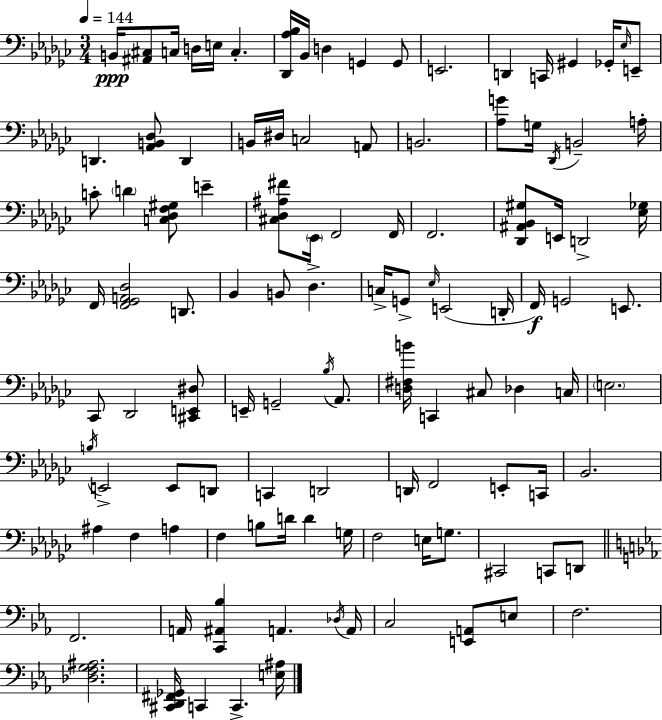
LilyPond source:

{
  \clef bass
  \numericTimeSignature
  \time 3/4
  \key ees \minor
  \tempo 4 = 144
  b,16\ppp <ais, cis>8 c16 d16 e16 c4.-. | <des, aes bes>16 bes,16 d4 g,4 g,8 | e,2. | d,4 c,16 gis,4 ges,16-. \grace { ees16 } e,8-- | \break d,4. <aes, b, des>8 d,4 | b,16 dis16 c2 a,8 | b,2. | <aes g'>8 g16 \acciaccatura { des,16 } b,2-- a16-. | \break c'8-. \parenthesize d'4 <c des f gis>8 e'4-- | <cis des ais fis'>8 \parenthesize ees,16 f,2 f,16 | f,2. | <des, ais, bes, gis>8 e,16 d,2-> <ees ges>16 | \break f,16 <f, ges, a, des>2 d,8. | bes,4 b,8 des4.-> | c16-> g,8-> \grace { ees16 } e,2( d,16-. | f,16\f) g,2 e,8. | \break ces,8 des,2 <cis, e, dis>8 | e,16-- g,2-- \acciaccatura { bes16 } aes,8. | <d fis b'>16 c,4 cis8 des4 c16 | \parenthesize e2. | \break \acciaccatura { b16 } e,2-> e,8 d,8 | c,4 d,2 | d,16 f,2 e,8-. c,16 | bes,2. | \break ais4 f4 a4 | f4 b8 d'16 d'4 g16 | f2 e16 g8. | cis,2 c,8 d,8 | \break \bar "||" \break \key ees \major f,2. | a,16 <c, ais, bes>4 a,4. \acciaccatura { des16 } a,16 | c2 <e, a,>8 e8 | f2. | \break <des f g ais>2. | <cis, d, fis, ges,>16 c,4 c,4.-> <e ais>16 | \bar "|."
}